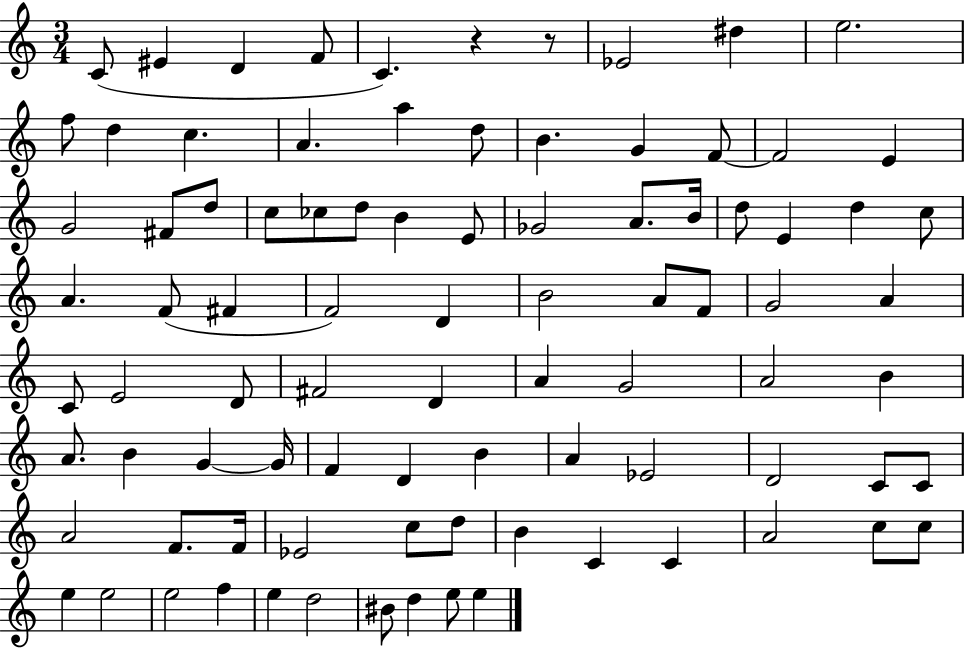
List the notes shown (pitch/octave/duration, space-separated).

C4/e E#4/q D4/q F4/e C4/q. R/q R/e Eb4/h D#5/q E5/h. F5/e D5/q C5/q. A4/q. A5/q D5/e B4/q. G4/q F4/e F4/h E4/q G4/h F#4/e D5/e C5/e Cb5/e D5/e B4/q E4/e Gb4/h A4/e. B4/s D5/e E4/q D5/q C5/e A4/q. F4/e F#4/q F4/h D4/q B4/h A4/e F4/e G4/h A4/q C4/e E4/h D4/e F#4/h D4/q A4/q G4/h A4/h B4/q A4/e. B4/q G4/q G4/s F4/q D4/q B4/q A4/q Eb4/h D4/h C4/e C4/e A4/h F4/e. F4/s Eb4/h C5/e D5/e B4/q C4/q C4/q A4/h C5/e C5/e E5/q E5/h E5/h F5/q E5/q D5/h B#4/e D5/q E5/e E5/q